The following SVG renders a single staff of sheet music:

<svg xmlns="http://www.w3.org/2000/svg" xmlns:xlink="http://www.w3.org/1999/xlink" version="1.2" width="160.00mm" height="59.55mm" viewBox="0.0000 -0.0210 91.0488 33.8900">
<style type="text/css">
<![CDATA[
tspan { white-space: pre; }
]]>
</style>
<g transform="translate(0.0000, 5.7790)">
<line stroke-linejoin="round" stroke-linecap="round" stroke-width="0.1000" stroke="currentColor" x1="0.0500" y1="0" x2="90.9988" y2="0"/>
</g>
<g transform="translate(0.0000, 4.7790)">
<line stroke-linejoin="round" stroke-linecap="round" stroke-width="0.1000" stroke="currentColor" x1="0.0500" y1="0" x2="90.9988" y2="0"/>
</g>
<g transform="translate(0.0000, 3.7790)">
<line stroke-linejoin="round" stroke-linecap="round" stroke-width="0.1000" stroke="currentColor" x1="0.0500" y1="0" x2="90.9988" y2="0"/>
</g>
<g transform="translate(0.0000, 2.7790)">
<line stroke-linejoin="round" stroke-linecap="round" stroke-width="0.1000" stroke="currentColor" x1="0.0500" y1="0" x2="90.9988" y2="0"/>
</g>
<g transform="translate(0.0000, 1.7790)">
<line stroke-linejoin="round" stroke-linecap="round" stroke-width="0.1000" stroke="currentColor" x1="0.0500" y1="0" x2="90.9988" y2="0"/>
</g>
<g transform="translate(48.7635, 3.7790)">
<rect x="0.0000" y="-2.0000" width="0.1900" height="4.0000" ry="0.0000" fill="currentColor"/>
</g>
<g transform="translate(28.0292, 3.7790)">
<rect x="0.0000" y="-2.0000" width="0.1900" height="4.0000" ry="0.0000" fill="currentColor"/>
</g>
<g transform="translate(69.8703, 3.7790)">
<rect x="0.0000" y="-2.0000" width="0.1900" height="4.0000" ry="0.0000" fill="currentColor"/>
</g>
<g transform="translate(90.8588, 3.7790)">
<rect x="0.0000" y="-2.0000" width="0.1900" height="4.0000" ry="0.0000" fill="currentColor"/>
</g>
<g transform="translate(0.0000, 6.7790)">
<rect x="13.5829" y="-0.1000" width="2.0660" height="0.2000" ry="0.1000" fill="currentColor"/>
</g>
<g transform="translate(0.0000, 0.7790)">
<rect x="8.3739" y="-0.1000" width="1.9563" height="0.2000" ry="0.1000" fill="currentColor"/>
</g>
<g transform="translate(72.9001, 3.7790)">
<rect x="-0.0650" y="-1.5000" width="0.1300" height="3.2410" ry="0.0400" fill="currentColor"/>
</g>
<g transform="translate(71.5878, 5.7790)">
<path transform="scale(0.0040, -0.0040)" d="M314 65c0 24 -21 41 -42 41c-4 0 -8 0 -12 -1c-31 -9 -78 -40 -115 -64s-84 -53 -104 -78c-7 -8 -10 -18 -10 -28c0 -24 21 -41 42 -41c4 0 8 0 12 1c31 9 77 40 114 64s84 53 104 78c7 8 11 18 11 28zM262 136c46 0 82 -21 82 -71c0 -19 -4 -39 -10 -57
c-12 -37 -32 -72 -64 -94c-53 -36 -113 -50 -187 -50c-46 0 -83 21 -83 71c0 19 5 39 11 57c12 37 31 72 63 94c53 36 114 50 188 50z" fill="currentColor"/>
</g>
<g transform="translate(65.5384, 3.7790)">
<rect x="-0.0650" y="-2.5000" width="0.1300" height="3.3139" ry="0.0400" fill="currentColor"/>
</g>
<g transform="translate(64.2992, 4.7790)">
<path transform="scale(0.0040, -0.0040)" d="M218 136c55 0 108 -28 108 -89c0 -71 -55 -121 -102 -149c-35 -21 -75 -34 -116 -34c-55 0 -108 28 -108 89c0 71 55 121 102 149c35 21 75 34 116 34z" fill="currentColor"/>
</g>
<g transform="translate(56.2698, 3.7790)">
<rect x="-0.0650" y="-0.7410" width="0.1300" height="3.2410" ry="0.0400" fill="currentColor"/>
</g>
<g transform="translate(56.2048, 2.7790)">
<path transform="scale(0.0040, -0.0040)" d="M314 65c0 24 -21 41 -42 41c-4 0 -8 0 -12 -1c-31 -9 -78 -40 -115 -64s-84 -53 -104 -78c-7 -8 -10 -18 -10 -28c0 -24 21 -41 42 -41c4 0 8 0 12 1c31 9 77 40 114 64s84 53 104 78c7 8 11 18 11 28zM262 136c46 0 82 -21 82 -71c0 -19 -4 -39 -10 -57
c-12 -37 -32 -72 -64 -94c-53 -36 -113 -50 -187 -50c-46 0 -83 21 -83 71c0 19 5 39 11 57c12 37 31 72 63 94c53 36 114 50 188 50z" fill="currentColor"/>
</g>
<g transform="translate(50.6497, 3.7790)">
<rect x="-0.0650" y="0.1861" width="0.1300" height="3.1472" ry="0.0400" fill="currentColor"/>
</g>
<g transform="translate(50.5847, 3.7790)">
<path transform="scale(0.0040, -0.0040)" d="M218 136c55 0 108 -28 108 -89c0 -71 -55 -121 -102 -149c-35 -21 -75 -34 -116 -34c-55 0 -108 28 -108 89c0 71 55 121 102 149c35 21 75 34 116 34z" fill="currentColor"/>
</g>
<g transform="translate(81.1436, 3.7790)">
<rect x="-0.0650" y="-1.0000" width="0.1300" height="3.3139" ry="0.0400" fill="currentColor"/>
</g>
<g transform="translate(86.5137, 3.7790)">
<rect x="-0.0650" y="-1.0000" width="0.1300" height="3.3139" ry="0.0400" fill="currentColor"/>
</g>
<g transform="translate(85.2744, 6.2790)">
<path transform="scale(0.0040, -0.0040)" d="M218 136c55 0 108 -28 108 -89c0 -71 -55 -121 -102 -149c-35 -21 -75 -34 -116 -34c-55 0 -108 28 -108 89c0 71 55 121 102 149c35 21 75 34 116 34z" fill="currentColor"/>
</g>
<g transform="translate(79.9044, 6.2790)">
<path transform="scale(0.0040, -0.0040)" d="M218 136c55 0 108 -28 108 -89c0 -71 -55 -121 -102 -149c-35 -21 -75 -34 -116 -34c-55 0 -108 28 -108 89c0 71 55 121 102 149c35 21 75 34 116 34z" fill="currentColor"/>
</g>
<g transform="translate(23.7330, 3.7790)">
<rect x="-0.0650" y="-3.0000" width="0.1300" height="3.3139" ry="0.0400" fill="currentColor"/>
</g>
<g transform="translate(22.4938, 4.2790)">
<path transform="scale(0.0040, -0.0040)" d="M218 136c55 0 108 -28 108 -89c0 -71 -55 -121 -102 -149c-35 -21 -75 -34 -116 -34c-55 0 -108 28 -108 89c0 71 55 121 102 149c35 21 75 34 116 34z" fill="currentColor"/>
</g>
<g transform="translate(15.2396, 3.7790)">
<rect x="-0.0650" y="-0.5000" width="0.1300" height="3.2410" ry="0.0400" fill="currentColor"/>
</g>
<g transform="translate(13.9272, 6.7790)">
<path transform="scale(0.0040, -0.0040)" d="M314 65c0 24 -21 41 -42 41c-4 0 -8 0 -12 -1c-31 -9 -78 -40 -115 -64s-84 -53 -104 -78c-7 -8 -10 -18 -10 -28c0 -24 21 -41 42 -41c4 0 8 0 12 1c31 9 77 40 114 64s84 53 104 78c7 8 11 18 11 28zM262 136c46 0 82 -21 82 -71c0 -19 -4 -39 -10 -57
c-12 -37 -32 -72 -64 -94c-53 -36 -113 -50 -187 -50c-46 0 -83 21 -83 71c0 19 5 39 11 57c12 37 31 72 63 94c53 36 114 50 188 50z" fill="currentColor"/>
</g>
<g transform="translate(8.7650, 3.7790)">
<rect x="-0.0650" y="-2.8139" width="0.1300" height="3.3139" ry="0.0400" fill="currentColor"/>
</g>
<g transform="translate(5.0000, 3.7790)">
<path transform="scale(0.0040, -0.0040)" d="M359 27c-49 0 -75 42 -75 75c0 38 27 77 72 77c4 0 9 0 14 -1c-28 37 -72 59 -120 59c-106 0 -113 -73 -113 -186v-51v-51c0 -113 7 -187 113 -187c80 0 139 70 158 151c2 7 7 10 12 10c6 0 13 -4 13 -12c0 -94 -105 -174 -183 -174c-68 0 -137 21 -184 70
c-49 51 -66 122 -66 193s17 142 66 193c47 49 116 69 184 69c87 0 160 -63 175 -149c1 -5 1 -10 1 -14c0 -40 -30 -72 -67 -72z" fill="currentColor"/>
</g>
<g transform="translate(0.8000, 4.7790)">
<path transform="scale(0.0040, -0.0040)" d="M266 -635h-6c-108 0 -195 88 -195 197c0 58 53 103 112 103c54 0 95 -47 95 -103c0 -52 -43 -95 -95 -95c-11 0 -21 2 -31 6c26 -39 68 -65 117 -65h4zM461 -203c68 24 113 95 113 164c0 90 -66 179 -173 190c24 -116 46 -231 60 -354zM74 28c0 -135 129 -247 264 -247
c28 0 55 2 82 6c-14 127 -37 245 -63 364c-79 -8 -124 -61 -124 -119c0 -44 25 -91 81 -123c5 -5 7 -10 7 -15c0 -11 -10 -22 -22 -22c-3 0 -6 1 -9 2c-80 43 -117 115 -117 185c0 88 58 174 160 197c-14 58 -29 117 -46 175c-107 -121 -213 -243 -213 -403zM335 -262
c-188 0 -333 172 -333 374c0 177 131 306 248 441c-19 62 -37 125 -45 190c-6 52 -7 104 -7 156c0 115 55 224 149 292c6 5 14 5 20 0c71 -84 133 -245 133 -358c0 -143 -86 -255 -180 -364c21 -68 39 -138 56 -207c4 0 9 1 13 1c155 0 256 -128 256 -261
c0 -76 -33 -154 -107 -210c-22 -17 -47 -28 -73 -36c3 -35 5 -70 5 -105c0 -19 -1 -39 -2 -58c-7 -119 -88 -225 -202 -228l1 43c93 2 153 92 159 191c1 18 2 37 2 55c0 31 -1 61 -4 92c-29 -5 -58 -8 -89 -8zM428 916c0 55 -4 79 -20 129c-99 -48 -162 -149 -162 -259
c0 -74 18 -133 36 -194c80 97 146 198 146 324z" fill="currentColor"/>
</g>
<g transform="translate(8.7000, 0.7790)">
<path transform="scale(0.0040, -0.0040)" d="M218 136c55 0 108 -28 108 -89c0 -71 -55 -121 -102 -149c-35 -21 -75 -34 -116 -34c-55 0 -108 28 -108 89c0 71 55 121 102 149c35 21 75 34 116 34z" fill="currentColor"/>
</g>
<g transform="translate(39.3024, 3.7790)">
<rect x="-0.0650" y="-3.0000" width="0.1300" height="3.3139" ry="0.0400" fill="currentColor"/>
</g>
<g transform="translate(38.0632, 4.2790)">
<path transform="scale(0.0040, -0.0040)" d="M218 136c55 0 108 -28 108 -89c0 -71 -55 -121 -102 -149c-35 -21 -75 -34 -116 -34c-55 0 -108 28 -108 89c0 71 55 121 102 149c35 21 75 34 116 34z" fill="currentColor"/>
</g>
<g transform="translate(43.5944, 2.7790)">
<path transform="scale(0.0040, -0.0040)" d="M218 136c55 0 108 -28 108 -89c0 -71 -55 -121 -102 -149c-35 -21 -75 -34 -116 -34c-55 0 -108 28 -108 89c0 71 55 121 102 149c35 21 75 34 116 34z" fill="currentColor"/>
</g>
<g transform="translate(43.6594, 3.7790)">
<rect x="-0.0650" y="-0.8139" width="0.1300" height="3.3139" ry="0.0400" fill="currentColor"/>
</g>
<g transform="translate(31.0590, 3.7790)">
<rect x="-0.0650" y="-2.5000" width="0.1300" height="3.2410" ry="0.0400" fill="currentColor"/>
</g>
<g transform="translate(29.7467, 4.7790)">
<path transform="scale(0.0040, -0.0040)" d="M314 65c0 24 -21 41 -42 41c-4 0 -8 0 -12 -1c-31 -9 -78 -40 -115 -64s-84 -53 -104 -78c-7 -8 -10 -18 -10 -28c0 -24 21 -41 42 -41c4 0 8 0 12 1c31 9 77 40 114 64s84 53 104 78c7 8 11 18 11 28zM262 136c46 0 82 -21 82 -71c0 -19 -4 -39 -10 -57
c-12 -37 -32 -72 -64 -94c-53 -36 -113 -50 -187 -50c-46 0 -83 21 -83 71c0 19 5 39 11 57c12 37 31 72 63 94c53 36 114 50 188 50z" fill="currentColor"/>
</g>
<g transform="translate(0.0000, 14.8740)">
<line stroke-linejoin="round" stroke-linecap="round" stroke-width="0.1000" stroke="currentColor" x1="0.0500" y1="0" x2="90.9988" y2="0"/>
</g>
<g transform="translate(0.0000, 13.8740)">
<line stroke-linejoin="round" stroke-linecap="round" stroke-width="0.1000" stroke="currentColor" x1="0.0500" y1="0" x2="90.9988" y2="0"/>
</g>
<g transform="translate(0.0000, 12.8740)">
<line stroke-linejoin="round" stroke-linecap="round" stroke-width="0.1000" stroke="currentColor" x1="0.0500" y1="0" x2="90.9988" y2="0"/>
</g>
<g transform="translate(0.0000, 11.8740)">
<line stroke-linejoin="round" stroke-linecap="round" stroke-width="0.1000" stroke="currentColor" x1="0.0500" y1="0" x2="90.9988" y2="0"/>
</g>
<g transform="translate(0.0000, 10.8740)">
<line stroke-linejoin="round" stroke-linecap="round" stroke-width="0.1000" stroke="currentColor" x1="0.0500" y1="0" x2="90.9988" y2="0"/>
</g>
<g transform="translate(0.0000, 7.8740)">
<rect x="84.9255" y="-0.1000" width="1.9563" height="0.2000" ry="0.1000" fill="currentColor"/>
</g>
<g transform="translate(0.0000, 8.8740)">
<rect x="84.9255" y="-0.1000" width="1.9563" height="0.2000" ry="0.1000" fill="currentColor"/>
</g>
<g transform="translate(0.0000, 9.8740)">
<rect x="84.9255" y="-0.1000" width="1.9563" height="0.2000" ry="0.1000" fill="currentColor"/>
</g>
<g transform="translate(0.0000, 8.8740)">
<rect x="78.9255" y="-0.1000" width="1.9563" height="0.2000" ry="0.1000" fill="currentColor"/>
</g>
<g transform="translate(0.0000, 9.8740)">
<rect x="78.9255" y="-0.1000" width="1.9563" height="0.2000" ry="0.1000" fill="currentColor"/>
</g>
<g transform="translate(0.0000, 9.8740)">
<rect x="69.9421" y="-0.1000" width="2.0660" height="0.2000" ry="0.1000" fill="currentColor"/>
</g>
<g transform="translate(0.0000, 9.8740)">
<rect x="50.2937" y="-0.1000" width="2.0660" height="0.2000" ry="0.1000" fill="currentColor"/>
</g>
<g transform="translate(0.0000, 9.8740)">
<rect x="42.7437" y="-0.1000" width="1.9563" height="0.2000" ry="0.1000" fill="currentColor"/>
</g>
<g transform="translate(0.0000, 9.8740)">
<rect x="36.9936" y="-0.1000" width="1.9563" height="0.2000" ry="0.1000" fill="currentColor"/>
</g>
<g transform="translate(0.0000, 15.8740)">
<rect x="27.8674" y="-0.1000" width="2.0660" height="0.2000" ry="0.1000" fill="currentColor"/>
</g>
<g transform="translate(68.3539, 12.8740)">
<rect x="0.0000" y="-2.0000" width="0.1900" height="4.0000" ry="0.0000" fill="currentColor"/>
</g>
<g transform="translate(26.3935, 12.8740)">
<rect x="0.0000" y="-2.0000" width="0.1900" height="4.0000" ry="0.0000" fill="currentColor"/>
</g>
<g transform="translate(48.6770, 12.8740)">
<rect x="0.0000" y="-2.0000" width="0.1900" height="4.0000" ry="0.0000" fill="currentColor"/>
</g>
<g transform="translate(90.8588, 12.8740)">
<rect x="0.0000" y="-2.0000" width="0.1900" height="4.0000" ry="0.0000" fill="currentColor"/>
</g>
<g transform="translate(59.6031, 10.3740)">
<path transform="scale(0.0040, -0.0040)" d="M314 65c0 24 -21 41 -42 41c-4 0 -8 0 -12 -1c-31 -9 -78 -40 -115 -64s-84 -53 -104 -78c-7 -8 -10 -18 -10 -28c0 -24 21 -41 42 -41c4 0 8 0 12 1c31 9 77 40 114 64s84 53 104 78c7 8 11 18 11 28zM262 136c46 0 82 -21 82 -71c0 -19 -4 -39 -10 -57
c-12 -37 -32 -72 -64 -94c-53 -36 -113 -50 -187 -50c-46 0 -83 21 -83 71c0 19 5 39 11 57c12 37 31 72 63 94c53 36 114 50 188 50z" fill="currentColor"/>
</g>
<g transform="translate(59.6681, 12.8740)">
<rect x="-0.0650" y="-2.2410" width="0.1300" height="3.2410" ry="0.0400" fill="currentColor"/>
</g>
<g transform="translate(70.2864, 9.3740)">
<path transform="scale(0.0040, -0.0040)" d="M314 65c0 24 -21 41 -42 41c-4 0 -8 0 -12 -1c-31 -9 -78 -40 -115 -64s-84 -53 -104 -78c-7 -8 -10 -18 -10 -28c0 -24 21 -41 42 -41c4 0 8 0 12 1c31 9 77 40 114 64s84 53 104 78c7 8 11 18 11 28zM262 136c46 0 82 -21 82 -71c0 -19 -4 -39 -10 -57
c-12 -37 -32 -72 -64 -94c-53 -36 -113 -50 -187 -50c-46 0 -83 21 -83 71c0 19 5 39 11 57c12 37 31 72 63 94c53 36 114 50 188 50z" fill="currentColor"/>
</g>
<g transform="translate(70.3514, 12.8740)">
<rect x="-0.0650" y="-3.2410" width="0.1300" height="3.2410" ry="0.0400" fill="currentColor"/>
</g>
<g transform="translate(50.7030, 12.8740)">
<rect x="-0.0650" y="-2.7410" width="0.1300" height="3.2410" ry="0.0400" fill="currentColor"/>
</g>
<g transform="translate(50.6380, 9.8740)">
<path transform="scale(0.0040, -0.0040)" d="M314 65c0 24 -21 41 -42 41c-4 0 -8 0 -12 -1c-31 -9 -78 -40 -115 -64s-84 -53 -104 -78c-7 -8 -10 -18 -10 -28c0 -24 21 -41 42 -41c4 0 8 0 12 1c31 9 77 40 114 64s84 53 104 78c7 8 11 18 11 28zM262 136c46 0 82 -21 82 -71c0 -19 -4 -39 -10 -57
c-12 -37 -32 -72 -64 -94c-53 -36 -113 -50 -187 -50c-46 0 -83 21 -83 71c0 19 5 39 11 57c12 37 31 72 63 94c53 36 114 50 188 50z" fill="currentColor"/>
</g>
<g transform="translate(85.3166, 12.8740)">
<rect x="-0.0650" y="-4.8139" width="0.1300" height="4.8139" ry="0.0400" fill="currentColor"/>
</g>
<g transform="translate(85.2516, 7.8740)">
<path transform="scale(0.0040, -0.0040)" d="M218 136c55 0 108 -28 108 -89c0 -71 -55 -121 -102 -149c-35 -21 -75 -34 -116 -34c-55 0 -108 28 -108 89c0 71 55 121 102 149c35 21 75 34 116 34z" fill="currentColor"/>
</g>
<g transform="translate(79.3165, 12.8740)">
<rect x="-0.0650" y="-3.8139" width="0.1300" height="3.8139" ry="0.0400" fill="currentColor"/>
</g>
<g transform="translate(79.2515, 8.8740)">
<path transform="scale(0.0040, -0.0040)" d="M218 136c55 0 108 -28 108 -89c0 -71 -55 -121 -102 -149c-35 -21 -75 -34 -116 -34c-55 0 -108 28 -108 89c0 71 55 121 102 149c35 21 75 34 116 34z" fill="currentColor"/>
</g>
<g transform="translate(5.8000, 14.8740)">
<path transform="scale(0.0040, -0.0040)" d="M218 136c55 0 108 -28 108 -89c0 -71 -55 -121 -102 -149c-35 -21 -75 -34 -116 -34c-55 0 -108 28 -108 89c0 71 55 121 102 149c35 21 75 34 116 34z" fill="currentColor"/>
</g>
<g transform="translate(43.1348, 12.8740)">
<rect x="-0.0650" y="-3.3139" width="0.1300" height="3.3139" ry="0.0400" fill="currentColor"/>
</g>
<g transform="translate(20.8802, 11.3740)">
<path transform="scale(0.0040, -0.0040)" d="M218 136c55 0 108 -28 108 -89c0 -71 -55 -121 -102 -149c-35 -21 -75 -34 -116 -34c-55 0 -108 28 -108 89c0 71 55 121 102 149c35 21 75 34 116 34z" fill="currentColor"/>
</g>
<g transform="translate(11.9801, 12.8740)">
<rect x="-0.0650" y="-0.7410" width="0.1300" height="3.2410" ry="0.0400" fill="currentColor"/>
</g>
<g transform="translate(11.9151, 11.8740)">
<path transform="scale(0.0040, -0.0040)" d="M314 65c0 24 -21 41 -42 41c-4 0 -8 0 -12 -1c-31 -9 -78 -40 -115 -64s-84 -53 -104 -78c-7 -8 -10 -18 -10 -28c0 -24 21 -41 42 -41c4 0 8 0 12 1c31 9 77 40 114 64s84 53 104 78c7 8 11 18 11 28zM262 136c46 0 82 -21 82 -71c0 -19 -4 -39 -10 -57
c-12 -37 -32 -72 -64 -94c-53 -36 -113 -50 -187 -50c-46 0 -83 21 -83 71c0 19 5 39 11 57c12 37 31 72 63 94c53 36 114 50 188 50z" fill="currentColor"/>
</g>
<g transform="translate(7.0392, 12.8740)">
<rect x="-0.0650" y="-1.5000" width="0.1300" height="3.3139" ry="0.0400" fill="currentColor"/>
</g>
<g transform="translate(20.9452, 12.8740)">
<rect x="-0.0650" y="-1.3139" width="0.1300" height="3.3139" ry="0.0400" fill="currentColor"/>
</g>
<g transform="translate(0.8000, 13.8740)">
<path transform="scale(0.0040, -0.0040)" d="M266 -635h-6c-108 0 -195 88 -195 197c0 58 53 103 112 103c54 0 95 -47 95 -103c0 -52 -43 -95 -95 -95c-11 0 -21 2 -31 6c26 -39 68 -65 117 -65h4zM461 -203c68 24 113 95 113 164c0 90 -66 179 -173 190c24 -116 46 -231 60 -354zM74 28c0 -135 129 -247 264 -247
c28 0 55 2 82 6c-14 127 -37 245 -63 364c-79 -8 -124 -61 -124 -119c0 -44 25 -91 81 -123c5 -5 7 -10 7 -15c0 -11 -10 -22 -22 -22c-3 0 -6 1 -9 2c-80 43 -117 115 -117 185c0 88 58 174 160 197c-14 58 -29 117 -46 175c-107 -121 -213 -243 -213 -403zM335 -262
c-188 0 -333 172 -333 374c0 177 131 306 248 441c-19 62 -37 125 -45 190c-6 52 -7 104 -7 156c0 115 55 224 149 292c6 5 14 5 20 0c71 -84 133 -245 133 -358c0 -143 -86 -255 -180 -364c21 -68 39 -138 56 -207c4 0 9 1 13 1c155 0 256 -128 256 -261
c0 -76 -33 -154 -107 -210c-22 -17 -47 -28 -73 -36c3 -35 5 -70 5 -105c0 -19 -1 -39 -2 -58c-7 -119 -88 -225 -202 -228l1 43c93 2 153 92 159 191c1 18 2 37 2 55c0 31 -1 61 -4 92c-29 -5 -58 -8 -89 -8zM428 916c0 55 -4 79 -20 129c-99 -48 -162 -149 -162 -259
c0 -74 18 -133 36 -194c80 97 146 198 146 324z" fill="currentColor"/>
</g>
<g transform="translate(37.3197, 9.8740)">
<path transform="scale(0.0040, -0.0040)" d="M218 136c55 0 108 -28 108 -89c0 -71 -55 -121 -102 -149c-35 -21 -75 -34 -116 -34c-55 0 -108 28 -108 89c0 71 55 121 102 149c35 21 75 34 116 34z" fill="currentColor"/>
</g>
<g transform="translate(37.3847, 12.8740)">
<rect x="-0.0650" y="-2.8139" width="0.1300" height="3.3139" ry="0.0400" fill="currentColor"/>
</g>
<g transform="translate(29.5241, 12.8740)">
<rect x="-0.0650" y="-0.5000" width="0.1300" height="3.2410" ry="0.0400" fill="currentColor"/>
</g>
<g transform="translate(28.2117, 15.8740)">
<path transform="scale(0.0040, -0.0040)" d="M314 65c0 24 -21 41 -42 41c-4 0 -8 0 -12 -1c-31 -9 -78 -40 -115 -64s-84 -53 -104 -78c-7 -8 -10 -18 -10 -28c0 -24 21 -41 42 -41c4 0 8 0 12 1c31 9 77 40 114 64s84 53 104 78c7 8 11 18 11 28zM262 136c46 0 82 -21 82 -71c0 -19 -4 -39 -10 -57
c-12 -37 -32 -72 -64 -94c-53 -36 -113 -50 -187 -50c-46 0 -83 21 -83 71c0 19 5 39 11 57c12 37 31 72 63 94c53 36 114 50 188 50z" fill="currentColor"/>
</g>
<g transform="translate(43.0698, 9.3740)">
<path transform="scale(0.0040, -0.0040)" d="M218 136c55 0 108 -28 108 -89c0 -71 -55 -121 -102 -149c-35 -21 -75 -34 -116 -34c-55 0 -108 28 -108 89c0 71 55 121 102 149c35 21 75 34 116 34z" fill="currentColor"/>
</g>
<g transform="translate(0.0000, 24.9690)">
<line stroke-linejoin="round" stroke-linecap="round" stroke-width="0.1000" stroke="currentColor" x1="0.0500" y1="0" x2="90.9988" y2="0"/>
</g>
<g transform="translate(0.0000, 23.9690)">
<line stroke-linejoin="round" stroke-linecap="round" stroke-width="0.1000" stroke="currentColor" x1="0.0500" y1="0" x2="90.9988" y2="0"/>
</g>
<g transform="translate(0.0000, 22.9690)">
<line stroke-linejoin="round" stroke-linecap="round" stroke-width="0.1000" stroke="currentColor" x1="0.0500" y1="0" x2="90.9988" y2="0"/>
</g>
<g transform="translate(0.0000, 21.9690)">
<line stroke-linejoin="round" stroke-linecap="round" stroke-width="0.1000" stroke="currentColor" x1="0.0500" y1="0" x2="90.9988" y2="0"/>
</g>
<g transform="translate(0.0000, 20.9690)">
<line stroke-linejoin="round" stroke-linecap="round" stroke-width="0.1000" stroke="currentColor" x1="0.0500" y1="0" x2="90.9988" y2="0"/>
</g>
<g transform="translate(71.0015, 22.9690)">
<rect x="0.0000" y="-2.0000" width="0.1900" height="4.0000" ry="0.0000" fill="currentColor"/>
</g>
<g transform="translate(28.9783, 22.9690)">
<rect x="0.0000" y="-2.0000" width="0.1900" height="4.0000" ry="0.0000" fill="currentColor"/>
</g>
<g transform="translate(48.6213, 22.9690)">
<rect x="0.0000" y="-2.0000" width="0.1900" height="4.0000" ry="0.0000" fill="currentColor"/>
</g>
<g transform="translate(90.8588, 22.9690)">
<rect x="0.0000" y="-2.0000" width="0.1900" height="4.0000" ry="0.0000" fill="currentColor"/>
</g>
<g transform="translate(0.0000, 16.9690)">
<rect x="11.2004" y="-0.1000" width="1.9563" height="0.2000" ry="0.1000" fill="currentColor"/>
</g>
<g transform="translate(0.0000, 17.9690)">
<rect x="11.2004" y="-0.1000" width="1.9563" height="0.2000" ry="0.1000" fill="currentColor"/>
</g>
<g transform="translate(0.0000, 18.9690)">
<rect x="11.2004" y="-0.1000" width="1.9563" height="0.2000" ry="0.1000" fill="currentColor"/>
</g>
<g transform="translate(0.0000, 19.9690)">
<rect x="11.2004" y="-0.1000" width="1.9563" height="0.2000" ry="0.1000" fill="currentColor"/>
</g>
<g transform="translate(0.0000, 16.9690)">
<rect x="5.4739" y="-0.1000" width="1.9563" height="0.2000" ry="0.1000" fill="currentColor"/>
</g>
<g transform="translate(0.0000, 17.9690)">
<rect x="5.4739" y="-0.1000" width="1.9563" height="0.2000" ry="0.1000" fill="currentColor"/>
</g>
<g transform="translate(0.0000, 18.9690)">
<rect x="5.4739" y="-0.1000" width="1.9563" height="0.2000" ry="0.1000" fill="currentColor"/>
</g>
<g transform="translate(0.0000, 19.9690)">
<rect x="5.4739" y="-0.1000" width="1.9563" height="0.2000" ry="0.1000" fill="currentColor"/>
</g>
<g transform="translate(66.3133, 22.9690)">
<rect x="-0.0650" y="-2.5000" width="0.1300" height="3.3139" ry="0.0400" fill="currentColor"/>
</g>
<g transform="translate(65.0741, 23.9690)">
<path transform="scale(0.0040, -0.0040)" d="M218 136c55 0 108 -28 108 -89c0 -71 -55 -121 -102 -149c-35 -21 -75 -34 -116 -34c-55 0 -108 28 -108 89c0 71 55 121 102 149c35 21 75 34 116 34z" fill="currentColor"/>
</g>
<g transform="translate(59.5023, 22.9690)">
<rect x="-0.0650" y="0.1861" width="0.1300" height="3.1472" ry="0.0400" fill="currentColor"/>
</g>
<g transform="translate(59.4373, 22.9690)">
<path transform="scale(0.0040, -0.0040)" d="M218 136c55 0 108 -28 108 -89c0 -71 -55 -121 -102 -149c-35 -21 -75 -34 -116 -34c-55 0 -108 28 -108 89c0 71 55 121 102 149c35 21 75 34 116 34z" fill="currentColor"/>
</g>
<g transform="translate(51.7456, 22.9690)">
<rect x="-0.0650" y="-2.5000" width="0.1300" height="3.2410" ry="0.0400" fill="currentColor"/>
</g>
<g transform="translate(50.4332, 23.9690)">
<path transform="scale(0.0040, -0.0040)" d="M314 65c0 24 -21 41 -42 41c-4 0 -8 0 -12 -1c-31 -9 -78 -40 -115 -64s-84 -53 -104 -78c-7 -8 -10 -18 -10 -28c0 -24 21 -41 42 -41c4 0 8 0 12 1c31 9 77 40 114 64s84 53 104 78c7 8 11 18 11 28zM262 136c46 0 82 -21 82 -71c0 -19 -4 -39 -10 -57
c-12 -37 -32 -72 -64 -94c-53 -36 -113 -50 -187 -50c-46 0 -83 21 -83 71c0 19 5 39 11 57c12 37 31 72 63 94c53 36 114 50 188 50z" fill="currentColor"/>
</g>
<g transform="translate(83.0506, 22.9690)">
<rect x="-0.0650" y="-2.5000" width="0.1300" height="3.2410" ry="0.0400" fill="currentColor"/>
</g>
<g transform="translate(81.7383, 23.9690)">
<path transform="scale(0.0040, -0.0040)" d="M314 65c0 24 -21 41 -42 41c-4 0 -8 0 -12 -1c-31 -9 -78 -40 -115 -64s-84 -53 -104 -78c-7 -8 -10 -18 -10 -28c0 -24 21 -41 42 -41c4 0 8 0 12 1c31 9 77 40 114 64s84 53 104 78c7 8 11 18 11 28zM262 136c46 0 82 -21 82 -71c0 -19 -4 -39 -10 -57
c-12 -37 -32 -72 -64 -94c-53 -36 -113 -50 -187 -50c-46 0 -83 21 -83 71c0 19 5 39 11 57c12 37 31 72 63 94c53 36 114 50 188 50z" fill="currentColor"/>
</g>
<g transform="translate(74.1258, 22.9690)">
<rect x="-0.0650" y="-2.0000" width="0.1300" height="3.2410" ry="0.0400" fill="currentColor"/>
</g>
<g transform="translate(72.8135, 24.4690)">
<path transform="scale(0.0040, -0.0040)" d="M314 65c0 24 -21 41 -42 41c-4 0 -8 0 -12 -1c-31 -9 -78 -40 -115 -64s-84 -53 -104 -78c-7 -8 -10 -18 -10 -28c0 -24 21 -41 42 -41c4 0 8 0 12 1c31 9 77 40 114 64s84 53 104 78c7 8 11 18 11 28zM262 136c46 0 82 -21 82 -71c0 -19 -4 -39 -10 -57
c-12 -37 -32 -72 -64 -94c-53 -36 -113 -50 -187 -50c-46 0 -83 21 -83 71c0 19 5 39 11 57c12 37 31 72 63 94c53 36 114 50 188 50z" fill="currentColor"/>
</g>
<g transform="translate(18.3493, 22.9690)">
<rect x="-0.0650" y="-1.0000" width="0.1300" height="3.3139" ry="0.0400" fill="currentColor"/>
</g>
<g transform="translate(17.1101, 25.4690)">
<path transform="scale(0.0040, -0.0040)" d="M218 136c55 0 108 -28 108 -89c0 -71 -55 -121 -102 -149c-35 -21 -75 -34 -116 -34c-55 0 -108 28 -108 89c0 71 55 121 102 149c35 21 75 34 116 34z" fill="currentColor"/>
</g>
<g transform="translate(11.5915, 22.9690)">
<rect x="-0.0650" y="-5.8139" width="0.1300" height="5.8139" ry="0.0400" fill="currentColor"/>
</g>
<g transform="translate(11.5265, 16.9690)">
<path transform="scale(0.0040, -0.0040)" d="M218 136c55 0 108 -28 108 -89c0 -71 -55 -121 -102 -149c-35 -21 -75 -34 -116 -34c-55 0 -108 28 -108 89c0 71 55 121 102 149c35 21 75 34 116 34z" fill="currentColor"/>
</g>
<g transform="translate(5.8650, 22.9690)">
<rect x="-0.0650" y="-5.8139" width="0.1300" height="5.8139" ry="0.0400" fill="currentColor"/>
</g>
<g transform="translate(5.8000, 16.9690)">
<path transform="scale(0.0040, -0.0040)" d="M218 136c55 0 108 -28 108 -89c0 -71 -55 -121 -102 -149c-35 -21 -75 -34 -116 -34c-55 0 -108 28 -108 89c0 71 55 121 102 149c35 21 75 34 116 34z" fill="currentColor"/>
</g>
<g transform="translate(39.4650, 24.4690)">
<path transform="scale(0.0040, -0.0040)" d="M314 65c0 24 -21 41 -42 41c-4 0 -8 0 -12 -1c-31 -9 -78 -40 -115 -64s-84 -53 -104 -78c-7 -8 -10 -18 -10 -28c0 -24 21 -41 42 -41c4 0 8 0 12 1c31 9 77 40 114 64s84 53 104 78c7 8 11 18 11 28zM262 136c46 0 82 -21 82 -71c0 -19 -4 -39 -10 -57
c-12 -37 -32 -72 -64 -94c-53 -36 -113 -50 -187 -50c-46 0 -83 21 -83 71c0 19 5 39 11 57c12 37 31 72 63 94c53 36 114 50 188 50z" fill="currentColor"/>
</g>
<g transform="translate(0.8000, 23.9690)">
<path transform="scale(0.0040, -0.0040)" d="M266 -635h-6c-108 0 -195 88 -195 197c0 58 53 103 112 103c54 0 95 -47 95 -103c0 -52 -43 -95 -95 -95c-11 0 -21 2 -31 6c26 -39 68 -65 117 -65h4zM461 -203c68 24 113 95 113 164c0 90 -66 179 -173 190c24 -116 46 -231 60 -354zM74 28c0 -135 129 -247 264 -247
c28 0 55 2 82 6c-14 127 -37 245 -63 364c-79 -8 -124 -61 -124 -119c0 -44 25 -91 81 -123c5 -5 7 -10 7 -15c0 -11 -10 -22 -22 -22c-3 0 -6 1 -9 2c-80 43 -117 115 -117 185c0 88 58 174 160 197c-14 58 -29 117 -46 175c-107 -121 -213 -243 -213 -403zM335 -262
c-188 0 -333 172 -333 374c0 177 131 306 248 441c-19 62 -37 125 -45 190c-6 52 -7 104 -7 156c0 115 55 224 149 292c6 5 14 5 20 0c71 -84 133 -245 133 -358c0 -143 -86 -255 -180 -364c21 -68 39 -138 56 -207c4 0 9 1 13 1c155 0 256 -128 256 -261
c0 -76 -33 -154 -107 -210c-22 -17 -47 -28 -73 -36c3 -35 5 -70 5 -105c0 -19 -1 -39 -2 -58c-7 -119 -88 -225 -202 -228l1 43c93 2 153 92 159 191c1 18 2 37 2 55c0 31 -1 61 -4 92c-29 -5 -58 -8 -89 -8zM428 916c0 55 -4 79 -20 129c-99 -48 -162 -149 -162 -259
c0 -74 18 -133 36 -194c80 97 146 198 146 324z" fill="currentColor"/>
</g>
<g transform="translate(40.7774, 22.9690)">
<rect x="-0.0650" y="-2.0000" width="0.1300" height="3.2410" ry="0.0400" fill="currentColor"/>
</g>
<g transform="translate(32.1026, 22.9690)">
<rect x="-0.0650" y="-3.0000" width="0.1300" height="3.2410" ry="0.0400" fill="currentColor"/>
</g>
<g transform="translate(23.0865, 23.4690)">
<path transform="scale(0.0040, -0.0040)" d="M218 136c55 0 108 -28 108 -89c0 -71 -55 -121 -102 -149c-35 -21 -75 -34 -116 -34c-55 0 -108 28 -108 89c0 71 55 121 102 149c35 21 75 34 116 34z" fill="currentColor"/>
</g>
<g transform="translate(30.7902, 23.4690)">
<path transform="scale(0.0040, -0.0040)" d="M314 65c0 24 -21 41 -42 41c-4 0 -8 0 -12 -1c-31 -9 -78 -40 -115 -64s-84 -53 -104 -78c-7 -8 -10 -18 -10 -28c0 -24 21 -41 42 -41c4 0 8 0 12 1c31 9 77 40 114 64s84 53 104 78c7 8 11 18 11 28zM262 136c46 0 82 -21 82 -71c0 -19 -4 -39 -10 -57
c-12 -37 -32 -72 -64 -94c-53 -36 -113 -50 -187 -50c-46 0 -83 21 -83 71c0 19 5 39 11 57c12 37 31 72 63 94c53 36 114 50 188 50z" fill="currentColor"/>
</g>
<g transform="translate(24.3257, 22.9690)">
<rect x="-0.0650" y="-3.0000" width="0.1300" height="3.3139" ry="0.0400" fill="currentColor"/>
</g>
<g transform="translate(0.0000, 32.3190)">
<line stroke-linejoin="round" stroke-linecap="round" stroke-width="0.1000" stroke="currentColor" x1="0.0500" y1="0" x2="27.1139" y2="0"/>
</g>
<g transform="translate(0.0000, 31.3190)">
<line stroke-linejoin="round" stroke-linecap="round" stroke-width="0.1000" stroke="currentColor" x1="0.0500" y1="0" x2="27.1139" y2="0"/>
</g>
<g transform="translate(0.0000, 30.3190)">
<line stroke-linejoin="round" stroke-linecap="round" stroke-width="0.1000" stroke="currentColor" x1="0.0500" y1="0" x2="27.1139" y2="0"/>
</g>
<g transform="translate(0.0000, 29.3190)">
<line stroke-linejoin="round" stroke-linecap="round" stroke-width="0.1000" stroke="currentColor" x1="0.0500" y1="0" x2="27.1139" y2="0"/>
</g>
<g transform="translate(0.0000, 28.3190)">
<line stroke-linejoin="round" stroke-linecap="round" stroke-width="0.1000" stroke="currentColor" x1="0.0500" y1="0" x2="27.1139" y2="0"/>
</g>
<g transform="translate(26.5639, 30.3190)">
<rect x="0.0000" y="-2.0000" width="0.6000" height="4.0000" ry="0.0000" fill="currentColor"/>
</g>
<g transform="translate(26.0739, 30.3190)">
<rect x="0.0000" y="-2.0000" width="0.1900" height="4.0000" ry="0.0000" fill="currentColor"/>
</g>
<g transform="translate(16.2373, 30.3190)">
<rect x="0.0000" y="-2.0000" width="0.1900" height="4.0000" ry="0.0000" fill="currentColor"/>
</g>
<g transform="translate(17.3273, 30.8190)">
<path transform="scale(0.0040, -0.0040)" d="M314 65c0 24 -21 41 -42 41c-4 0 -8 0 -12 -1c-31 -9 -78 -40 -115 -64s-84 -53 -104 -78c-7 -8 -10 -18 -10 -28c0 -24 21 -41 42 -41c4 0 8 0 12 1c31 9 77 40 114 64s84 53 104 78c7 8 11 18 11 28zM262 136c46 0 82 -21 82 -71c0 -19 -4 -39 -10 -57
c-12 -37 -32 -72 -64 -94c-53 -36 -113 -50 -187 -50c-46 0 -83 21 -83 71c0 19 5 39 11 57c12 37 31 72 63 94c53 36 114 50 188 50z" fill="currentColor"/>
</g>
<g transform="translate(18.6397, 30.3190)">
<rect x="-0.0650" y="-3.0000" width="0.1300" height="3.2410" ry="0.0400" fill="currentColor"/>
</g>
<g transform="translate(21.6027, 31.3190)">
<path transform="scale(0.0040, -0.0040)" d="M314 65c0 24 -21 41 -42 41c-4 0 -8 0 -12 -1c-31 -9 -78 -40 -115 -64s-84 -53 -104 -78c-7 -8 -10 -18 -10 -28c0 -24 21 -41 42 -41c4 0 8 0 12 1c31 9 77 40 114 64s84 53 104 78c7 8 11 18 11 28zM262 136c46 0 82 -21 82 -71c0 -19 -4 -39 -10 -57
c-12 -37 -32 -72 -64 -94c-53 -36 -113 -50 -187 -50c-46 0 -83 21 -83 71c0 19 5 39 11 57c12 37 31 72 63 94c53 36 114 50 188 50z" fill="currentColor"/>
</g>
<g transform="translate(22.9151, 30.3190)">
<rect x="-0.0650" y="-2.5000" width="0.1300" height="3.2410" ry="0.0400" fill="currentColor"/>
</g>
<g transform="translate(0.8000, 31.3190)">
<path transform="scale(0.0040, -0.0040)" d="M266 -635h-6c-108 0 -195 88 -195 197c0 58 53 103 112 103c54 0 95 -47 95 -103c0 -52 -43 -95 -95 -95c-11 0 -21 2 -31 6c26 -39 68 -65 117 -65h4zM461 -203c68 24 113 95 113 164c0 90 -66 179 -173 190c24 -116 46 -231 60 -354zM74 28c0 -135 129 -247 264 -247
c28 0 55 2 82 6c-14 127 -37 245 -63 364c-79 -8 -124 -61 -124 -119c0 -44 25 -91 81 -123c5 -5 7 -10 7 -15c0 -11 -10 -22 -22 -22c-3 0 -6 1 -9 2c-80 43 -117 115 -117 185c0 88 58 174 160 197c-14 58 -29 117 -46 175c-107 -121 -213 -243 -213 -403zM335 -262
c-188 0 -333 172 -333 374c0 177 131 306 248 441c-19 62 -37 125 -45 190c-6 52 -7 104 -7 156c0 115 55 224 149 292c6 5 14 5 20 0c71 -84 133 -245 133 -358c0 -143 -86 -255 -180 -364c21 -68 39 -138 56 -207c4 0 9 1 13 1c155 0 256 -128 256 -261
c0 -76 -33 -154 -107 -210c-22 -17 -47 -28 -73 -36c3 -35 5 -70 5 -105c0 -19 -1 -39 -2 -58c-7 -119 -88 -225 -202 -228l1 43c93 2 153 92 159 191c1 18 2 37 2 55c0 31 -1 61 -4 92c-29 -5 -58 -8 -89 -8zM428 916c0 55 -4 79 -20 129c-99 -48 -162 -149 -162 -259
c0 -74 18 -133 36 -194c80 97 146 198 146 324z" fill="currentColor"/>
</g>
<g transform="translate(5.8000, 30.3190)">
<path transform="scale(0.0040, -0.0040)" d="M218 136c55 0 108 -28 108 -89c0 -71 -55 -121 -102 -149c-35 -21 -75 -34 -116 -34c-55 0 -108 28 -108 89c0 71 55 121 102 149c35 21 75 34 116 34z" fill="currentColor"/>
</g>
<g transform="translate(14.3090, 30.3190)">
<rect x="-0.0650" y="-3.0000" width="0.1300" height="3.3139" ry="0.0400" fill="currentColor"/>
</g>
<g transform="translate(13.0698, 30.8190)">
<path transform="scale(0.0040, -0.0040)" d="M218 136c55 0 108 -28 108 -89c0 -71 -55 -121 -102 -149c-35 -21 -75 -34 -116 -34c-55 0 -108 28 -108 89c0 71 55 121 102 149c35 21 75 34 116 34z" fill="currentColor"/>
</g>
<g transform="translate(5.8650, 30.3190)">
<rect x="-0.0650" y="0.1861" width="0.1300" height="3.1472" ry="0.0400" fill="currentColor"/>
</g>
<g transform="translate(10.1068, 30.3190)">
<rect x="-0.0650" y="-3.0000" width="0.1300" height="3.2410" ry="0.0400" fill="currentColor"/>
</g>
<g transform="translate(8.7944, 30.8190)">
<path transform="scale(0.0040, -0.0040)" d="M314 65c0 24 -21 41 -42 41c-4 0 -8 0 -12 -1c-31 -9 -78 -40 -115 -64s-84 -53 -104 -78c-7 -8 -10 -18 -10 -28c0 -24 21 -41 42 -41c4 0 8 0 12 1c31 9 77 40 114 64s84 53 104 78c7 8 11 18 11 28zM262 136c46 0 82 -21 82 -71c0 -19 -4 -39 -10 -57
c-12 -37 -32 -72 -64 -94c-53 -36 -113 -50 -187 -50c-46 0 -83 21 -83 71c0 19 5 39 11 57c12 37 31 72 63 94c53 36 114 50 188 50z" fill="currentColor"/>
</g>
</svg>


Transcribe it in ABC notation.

X:1
T:
M:C
L:1/8
K:C
a2 C4 A2 | G4 A2 d2 | B2 d4 G2 | E4 D2 D2 |
E2 d4 e2 | C4 a2 b2 | a4 g4 | b4 c'2 e'2 |
g'2 g'2 D2 A2 | A4 F4 | G4 B2 G2 | F4 G4 |
B2 A4 A2 | A4 G4 |]